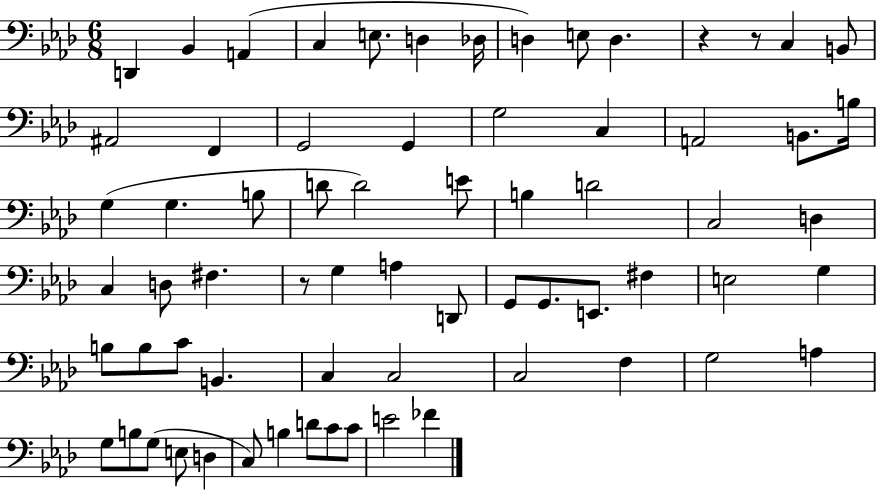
D2/q Bb2/q A2/q C3/q E3/e. D3/q Db3/s D3/q E3/e D3/q. R/q R/e C3/q B2/e A#2/h F2/q G2/h G2/q G3/h C3/q A2/h B2/e. B3/s G3/q G3/q. B3/e D4/e D4/h E4/e B3/q D4/h C3/h D3/q C3/q D3/e F#3/q. R/e G3/q A3/q D2/e G2/e G2/e. E2/e. F#3/q E3/h G3/q B3/e B3/e C4/e B2/q. C3/q C3/h C3/h F3/q G3/h A3/q G3/e B3/e G3/e E3/e D3/q C3/e B3/q D4/e C4/e C4/e E4/h Fb4/q